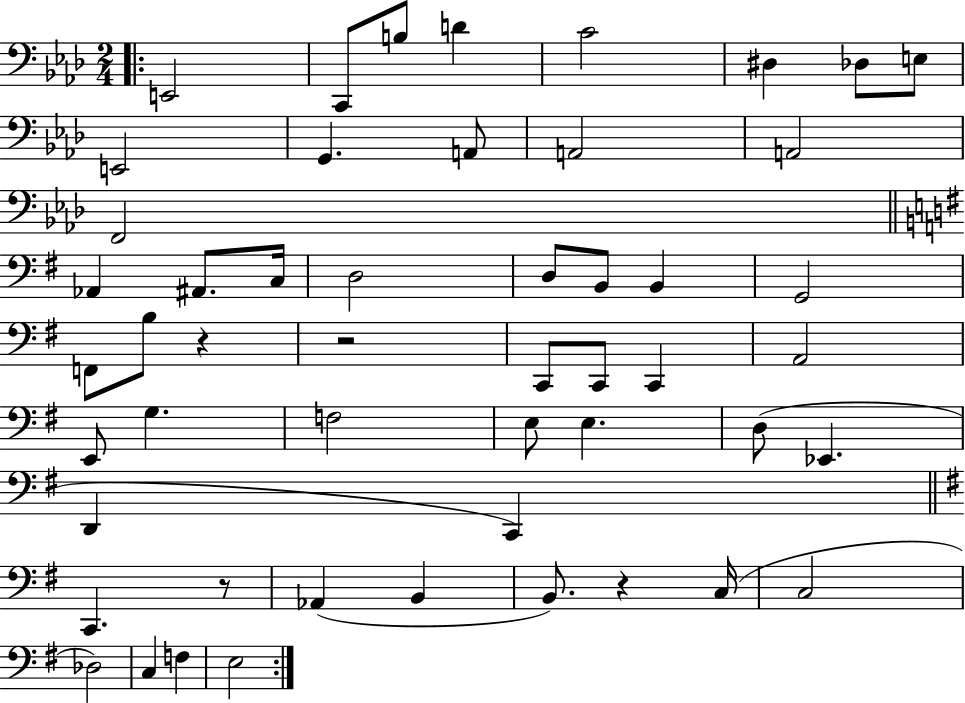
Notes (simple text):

E2/h C2/e B3/e D4/q C4/h D#3/q Db3/e E3/e E2/h G2/q. A2/e A2/h A2/h F2/h Ab2/q A#2/e. C3/s D3/h D3/e B2/e B2/q G2/h F2/e B3/e R/q R/h C2/e C2/e C2/q A2/h E2/e G3/q. F3/h E3/e E3/q. D3/e Eb2/q. D2/q C2/q C2/q. R/e Ab2/q B2/q B2/e. R/q C3/s C3/h Db3/h C3/q F3/q E3/h